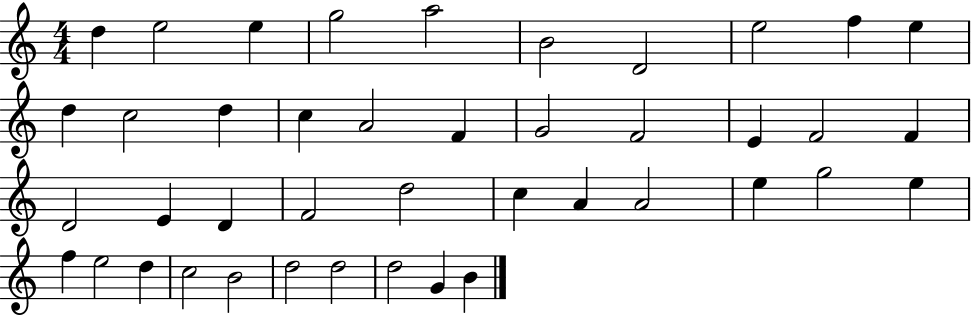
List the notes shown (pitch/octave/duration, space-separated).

D5/q E5/h E5/q G5/h A5/h B4/h D4/h E5/h F5/q E5/q D5/q C5/h D5/q C5/q A4/h F4/q G4/h F4/h E4/q F4/h F4/q D4/h E4/q D4/q F4/h D5/h C5/q A4/q A4/h E5/q G5/h E5/q F5/q E5/h D5/q C5/h B4/h D5/h D5/h D5/h G4/q B4/q